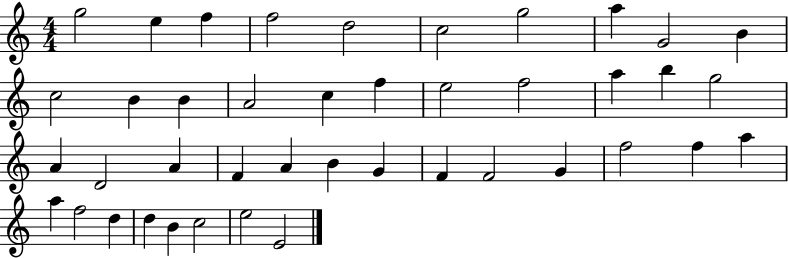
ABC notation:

X:1
T:
M:4/4
L:1/8
K:C
g4 e2 f2 | f4 d4 | c4 g4 | a2 G4 B2 |
c4 B2 B2 | A4 c2 f2 | e4 f4 | a2 b2 g4 |
A2 D4 A2 | F2 A2 B2 G2 | F2 F4 G2 | f4 f2 a2 |
a2 f4 d2 | d2 B2 c4 | e4 E4 |]